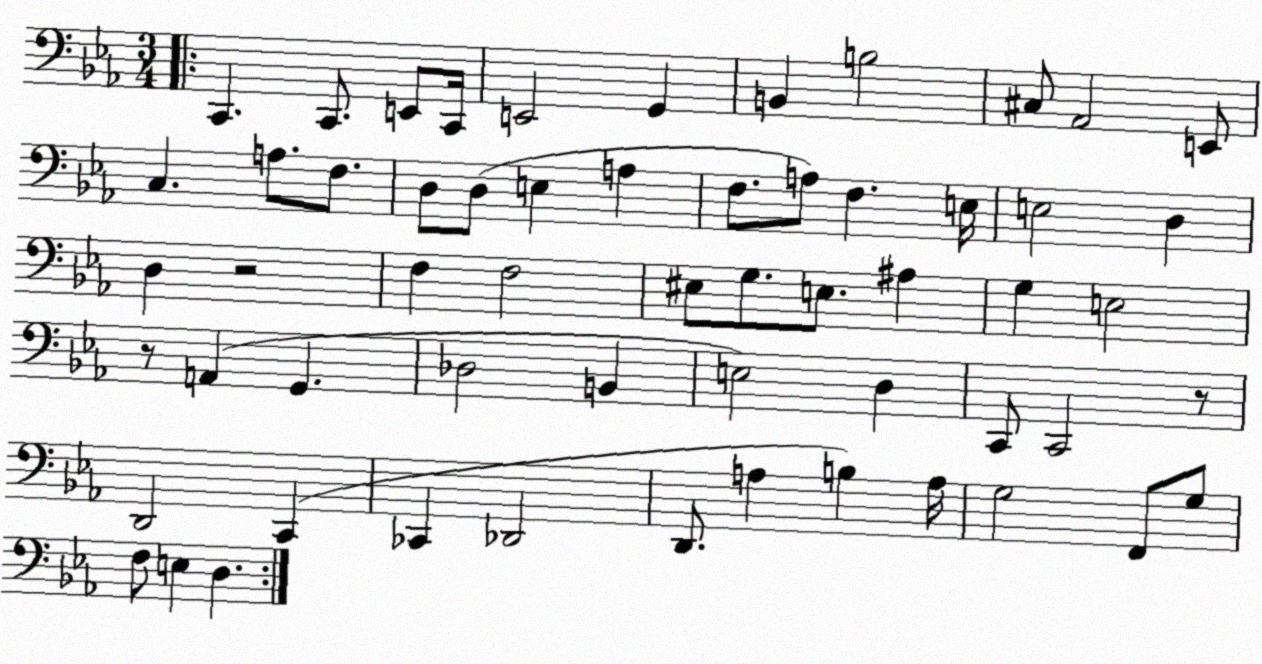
X:1
T:
M:3/4
L:1/8
K:Eb clef=bass
|: C,,3 C,,3/2 =E,, C,,/2 | =E,,4 G,,2 | =B,,2 =B,4 | ^C, A,,4 =E,, |
C,3 =A,3/2 F,3/2 | D, (D, =E,2 =A,2 | F,3/2 =A,) F,3 =E,/2 | =E,4 D,2 |
D,2 z4 | F,2 F,4 | ^E, G,3/2 =E,3/2 ^A,2 | G,2 =E,4 |
z (=A,,2 G,,3 | _D,4 =B,,2 | =E,4) D,2 | C,, C,,4 z |
D,,4 (C,,2 | _C,,2 _D,,4 | D,,3/2 =A,2 =B,2) =A,/2 | G,4 F,, G, |
F, =E,2 D,3 :|